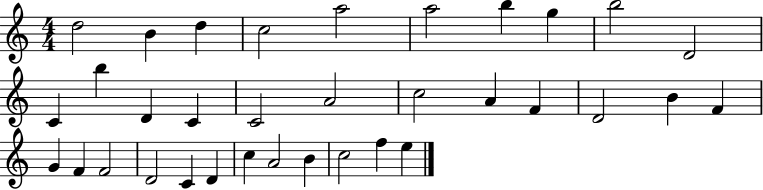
{
  \clef treble
  \numericTimeSignature
  \time 4/4
  \key c \major
  d''2 b'4 d''4 | c''2 a''2 | a''2 b''4 g''4 | b''2 d'2 | \break c'4 b''4 d'4 c'4 | c'2 a'2 | c''2 a'4 f'4 | d'2 b'4 f'4 | \break g'4 f'4 f'2 | d'2 c'4 d'4 | c''4 a'2 b'4 | c''2 f''4 e''4 | \break \bar "|."
}